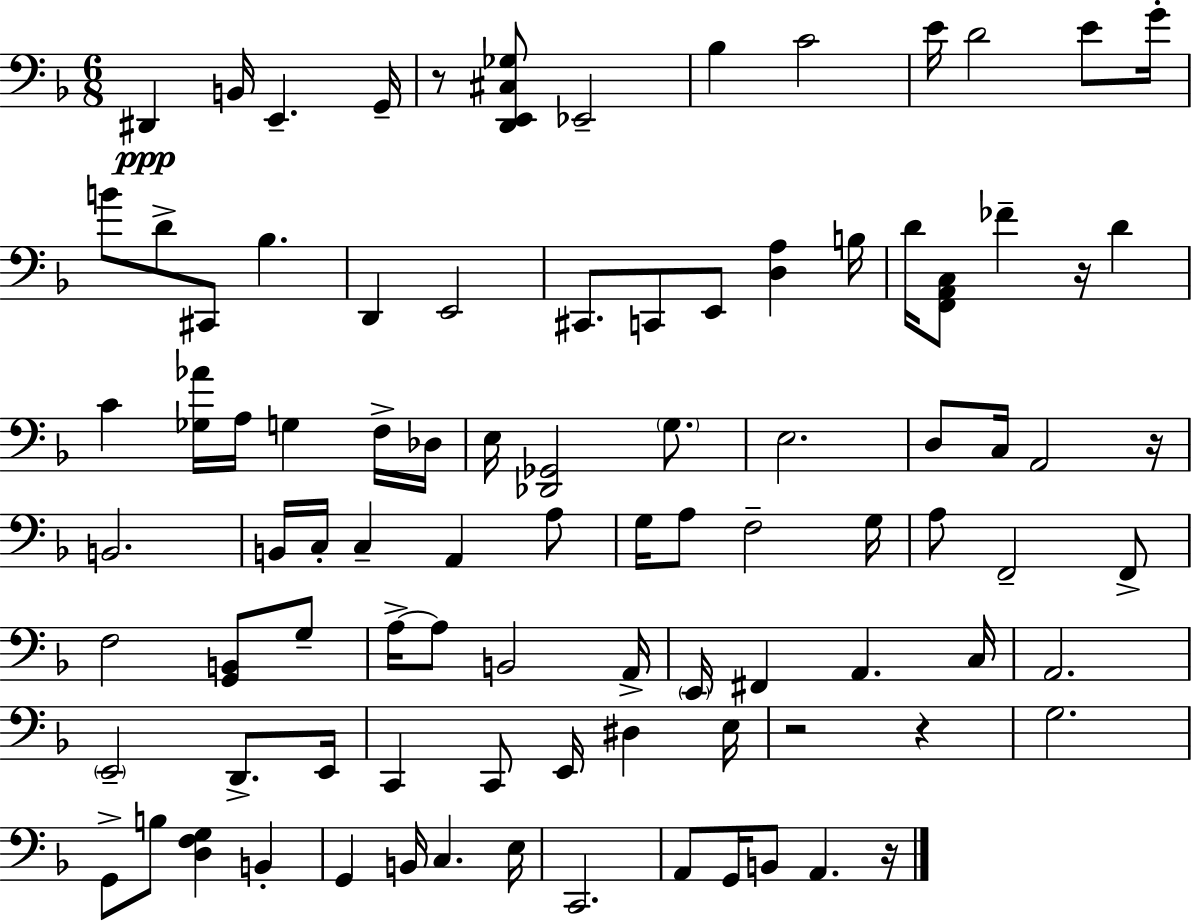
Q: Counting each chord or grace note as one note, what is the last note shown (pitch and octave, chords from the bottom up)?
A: A2